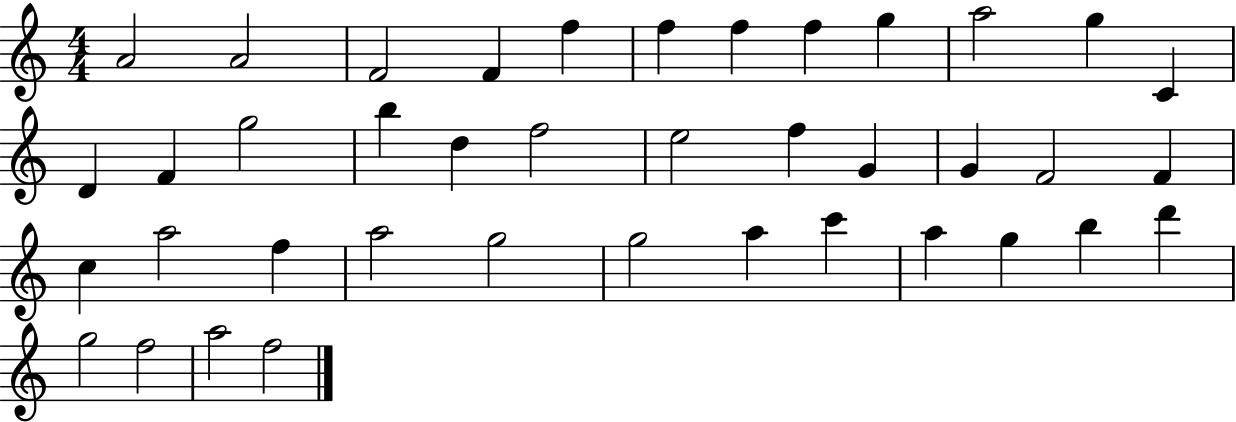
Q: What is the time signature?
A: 4/4